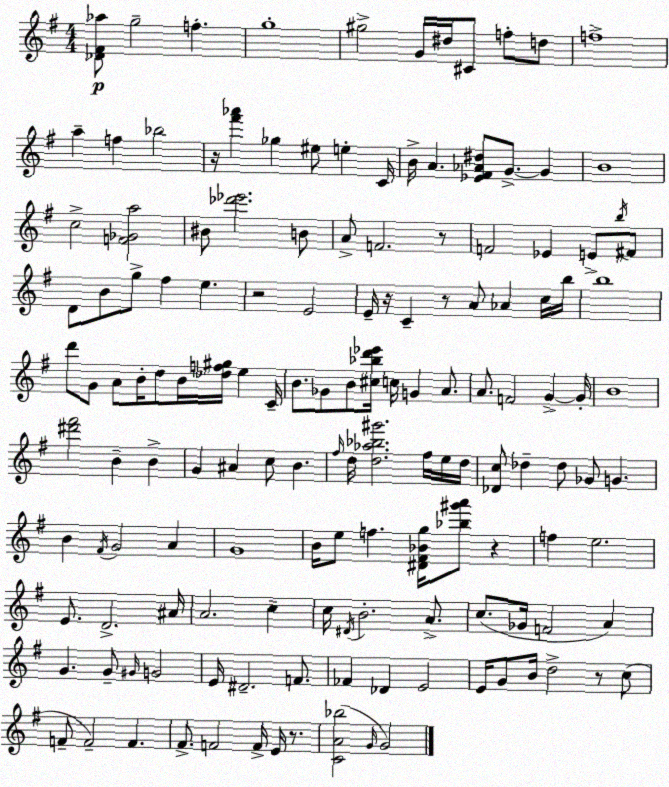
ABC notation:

X:1
T:
M:4/4
L:1/8
K:Em
!p![_DF_a] !tenuto!g4 .=f3 | .g8 | !accent!^g4 =G/2 ^d/2 ^C .=f =d | !accent!=f8 |
!tenuto!a2 =f2 _b4 | z/2 [f'_a']2 _g2 ^e .=e2 C/2 | !accent!B/2 A3 [_EF_A^d] !accent!G3/2- G2 | B8 |
!accent!c4 [=F_Ga]4 | ^B [_d'_e']6 =B | !accent!A =F6 z | =F4 _E2 !accent!=E {/b/2} ^F |
D B !accent!g f2 e3 | z4 E4 | !tenuto!E/2 z/2 !tenuto!C2 z A _A2 c/2 b/2 | b8 |
d' G A .B/2 d B/2 [_d=f^g]/2 e2 !tenuto!C/2 | B3/2 _G B [^c_bd'_e']/2 =c/2 =G2 A3/2 | A3/2 =F4 !accent!G2- .G/2 | B8 |
[^d'f']4 !tenuto!B2 !accent!B2 | G2 ^A2 c B3 | {f/2} d/2 [d_a_b^g']6 f/2 e/2 d/2 | [_Dc] !tenuto!_d2 _d _G =G3 |
B2 {/F/2} G4 A2 | G8 | B/2 e =f3 [^D^F_Bg]/2 [_b^g'a'] z2 | =f2 e6 |
E3/2 !accent!D6 ^A/2 | A6 !tenuto!c2 | c/2 {/^D/2} .B6 !accent!A3/2 | (c3/2 _G/2 =F4 A2) |
G3 !tenuto!G {^G/2} =G4 | E/2 !tenuto!^D6 =F3/2 | _F2 _D2 E4 | E/2 G B/2 !accent!d4 z (c |
!tenuto!=F !tenuto!=F4) =F3 | !accent!F3/2 =F4 !accent!=F/2 E/2 z3/2 | ([CA_b]4 {G/2} G4) |]